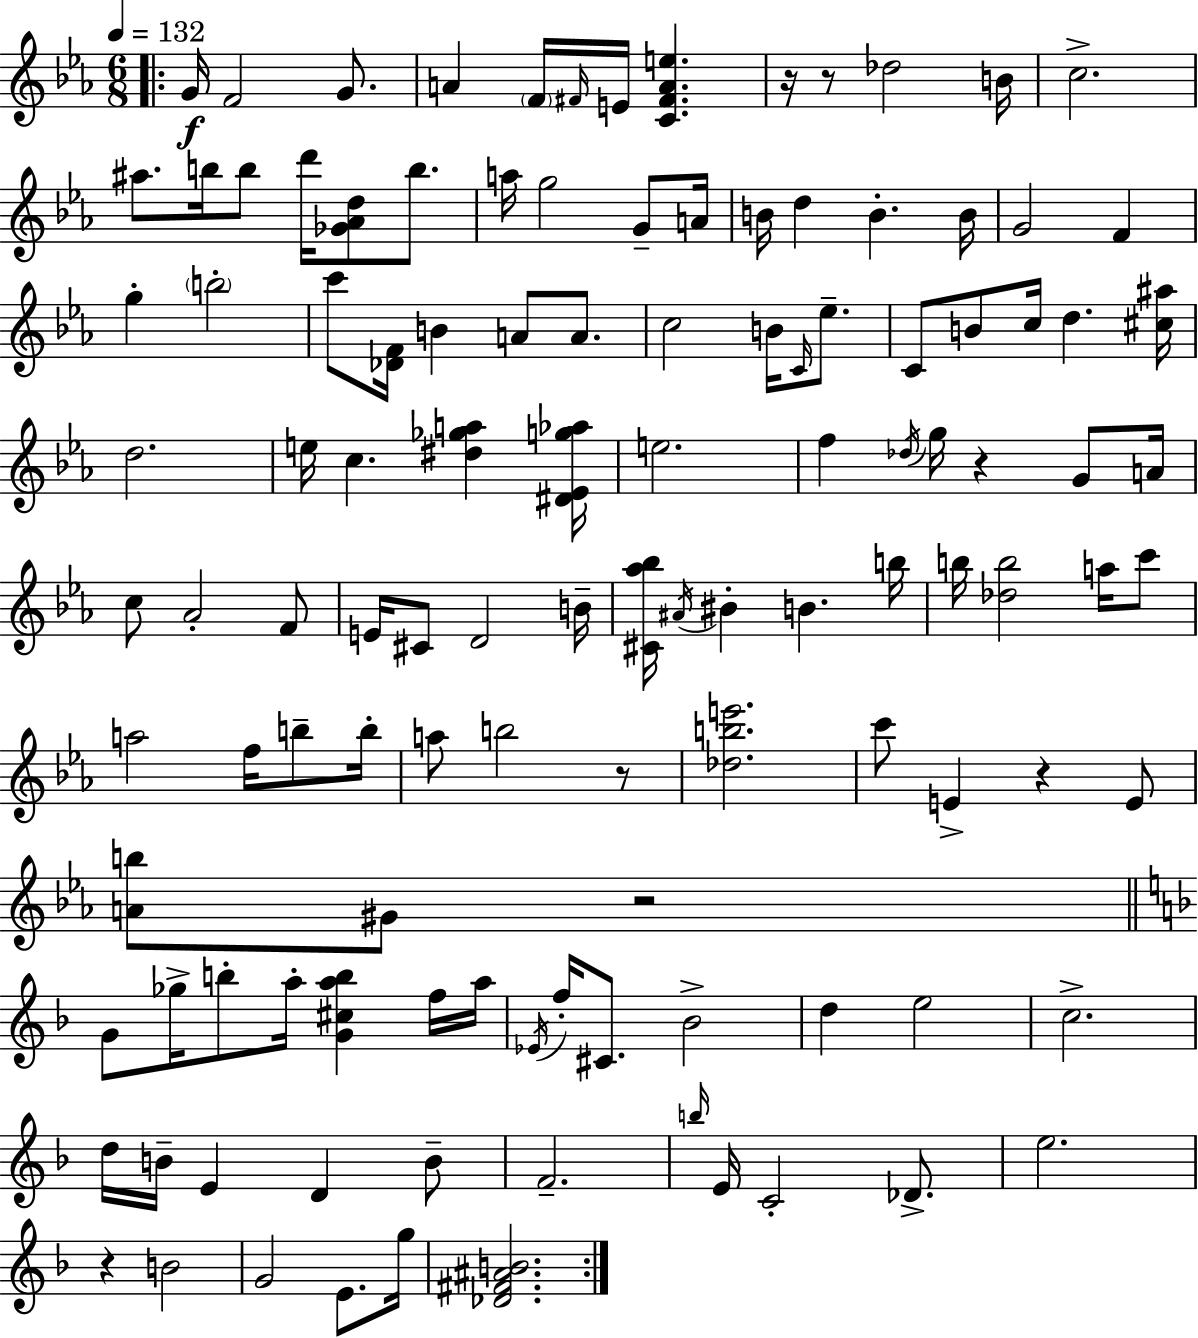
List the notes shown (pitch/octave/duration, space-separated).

G4/s F4/h G4/e. A4/q F4/s {F#4/s} E4/s [C4,F#4,A4,E5]/q. R/s R/e Db5/h B4/s C5/h. A#5/e. B5/s B5/e D6/s [Gb4,Ab4,D5]/e B5/e. A5/s G5/h G4/e A4/s B4/s D5/q B4/q. B4/s G4/h F4/q G5/q B5/h C6/e [Db4,F4]/s B4/q A4/e A4/e. C5/h B4/s {C4/s} Eb5/e. C4/e B4/e C5/s D5/q. [C#5,A#5]/s D5/h. E5/s C5/q. [D#5,Gb5,A5]/q [D#4,Eb4,G5,Ab5]/s E5/h. F5/q {Db5/s} G5/s R/q G4/e A4/s C5/e Ab4/h F4/e E4/s C#4/e D4/h B4/s [C#4,Ab5,Bb5]/s {A#4/s} B#4/q B4/q. B5/s B5/s [Db5,B5]/h A5/s C6/e A5/h F5/s B5/e B5/s A5/e B5/h R/e [Db5,B5,E6]/h. C6/e E4/q R/q E4/e [A4,B5]/e G#4/e R/h G4/e Gb5/s B5/e A5/s [G4,C#5,A5,B5]/q F5/s A5/s {Eb4/s} F5/s C#4/e. Bb4/h D5/q E5/h C5/h. D5/s B4/s E4/q D4/q B4/e F4/h. {B5/s} E4/s C4/h Db4/e. E5/h. R/q B4/h G4/h E4/e. G5/s [Db4,F#4,A#4,B4]/h.